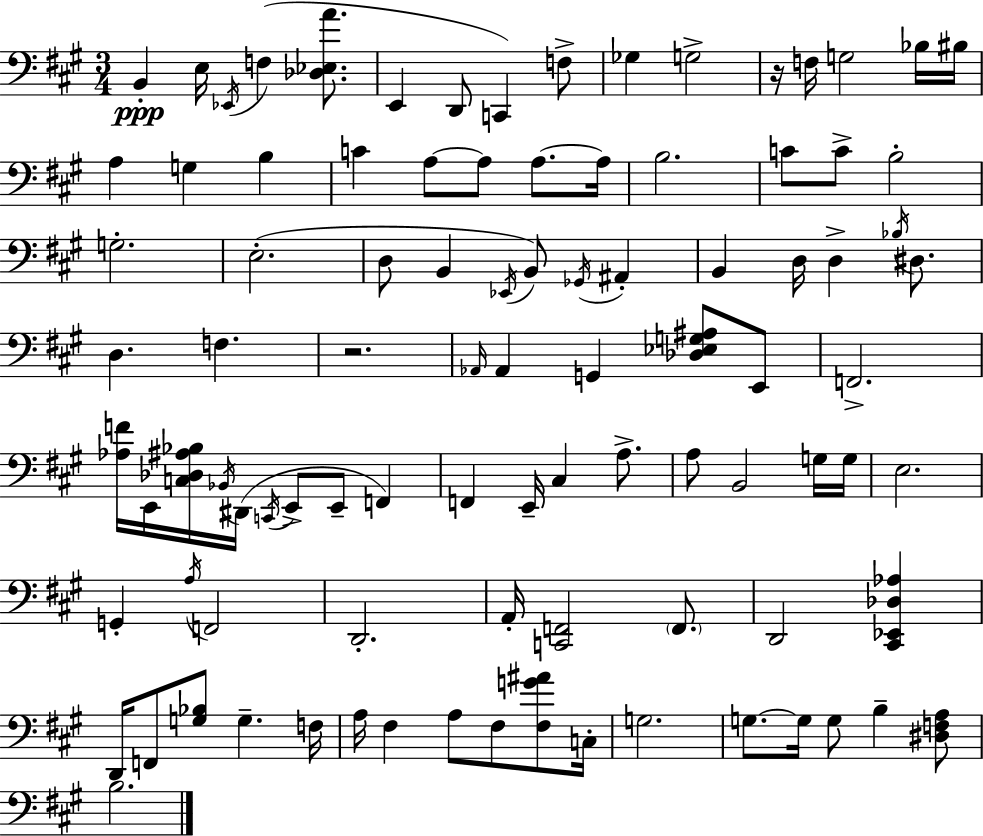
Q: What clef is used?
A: bass